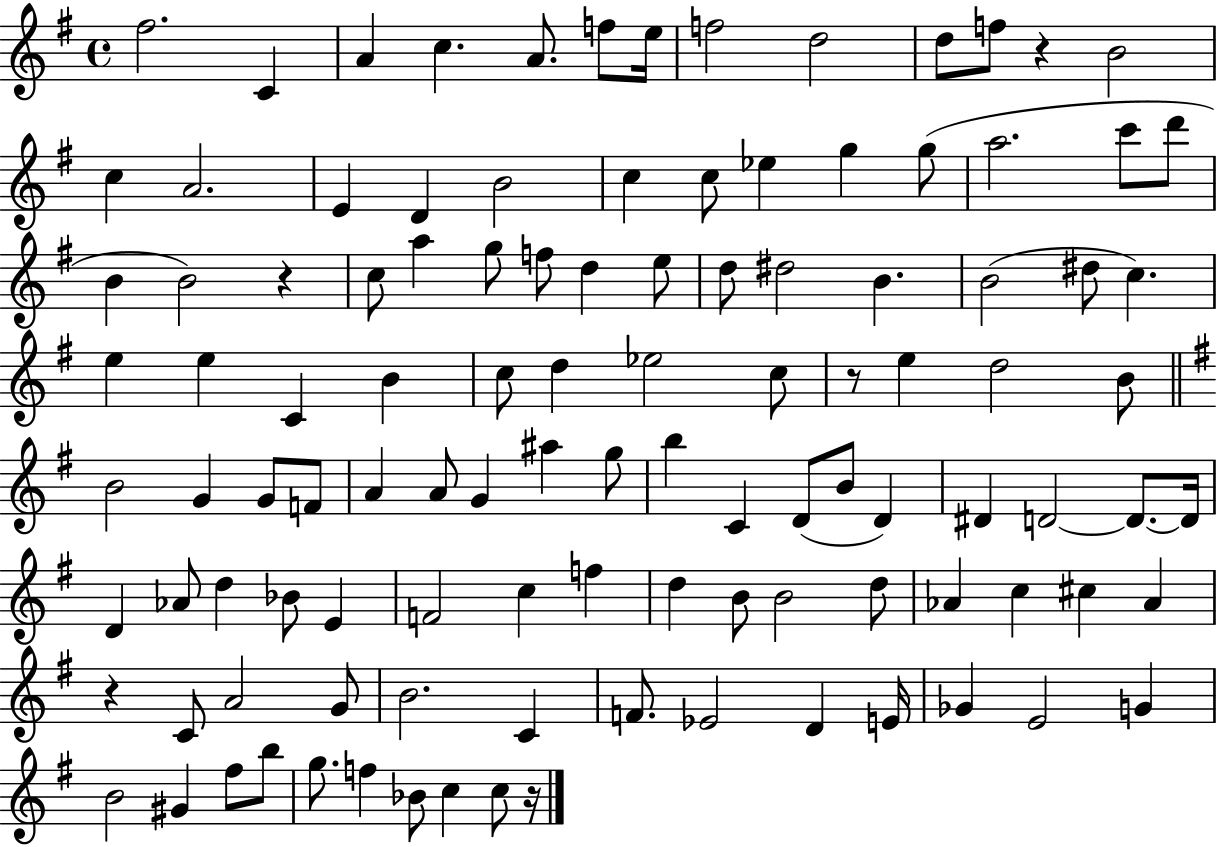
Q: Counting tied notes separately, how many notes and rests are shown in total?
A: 110